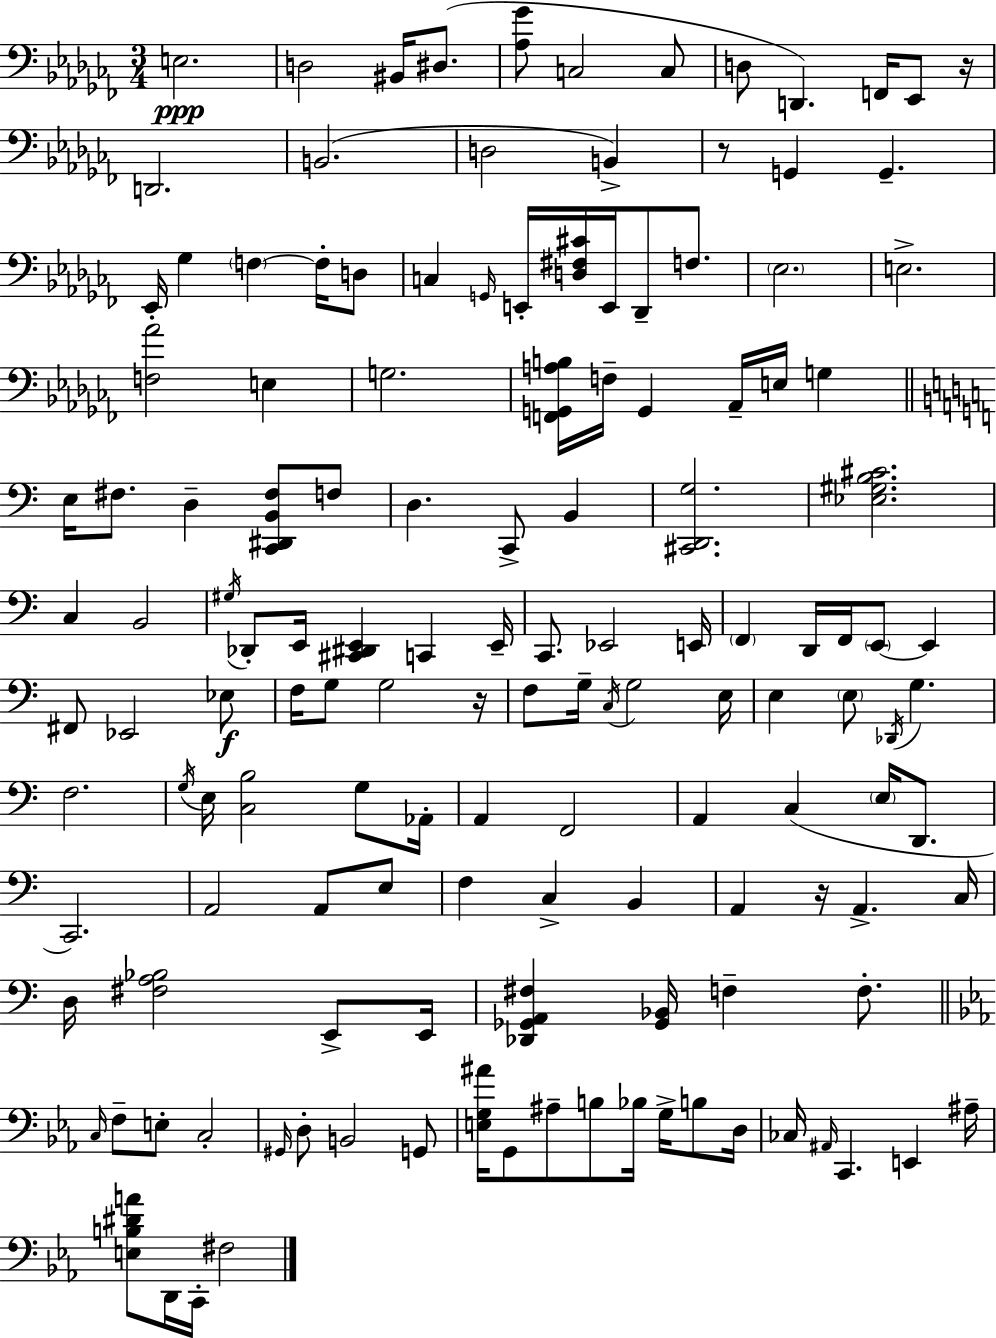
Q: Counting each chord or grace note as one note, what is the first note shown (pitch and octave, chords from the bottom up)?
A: E3